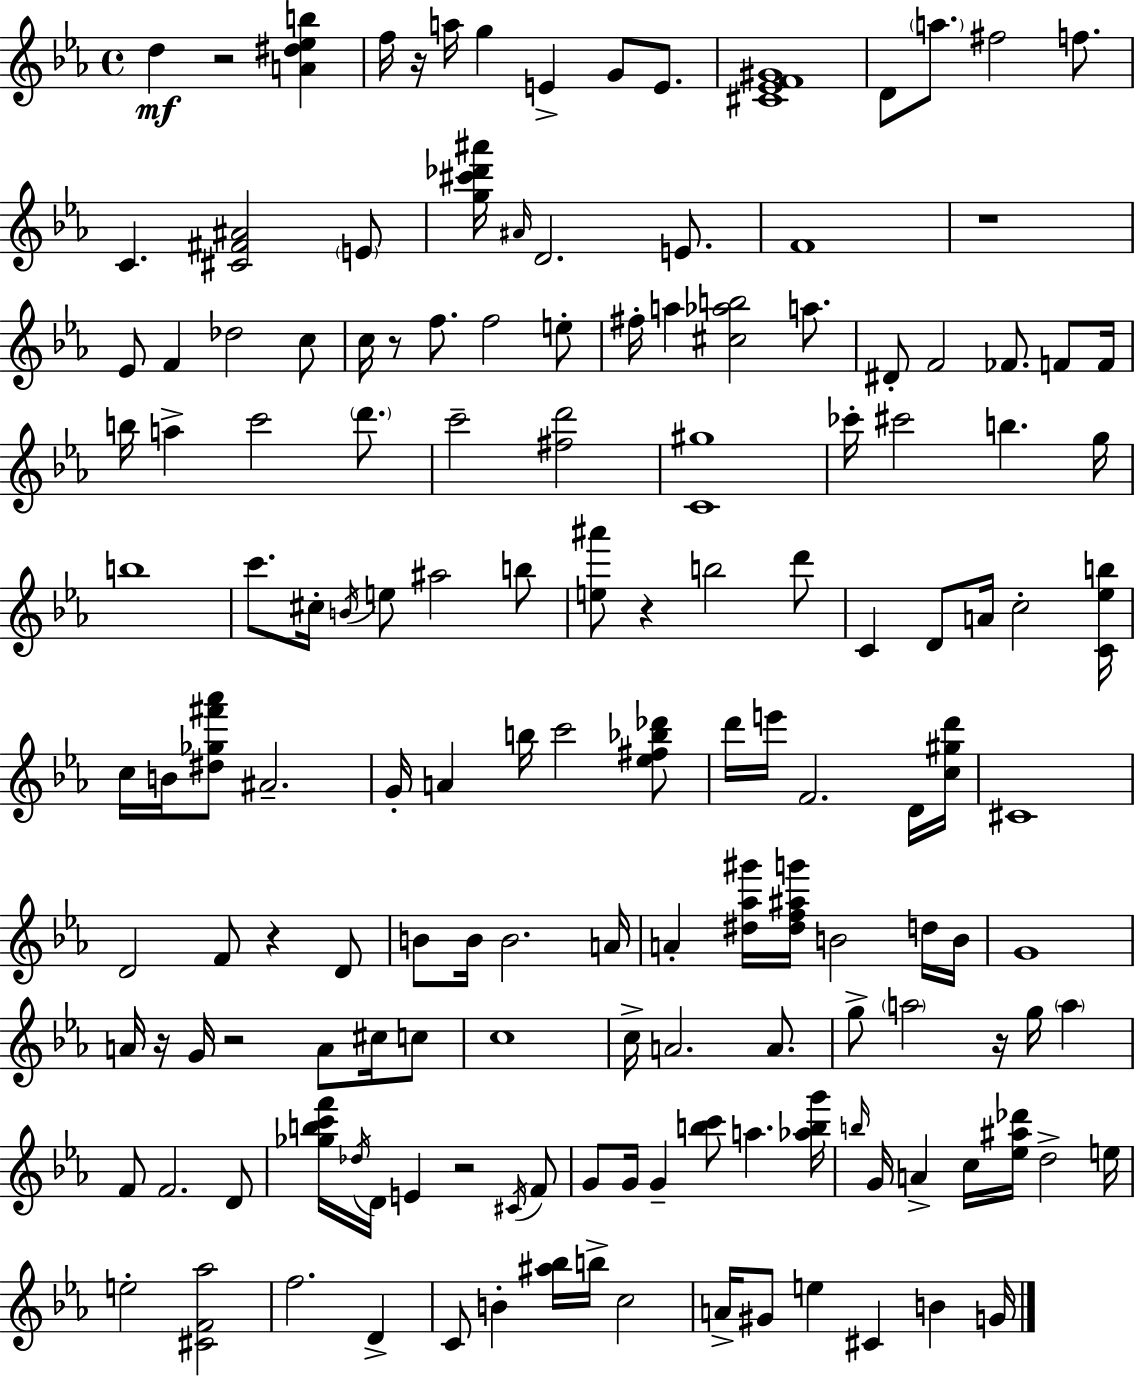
{
  \clef treble
  \time 4/4
  \defaultTimeSignature
  \key ees \major
  d''4\mf r2 <a' dis'' ees'' b''>4 | f''16 r16 a''16 g''4 e'4-> g'8 e'8. | <cis' ees' f' gis'>1 | d'8 \parenthesize a''8. fis''2 f''8. | \break c'4. <cis' fis' ais'>2 \parenthesize e'8 | <g'' cis''' des''' ais'''>16 \grace { ais'16 } d'2. e'8. | f'1 | r1 | \break ees'8 f'4 des''2 c''8 | c''16 r8 f''8. f''2 e''8-. | fis''16-. a''4 <cis'' aes'' b''>2 a''8. | dis'8-. f'2 fes'8. f'8 f'16 | \break b''16 a''4-> c'''2 \parenthesize d'''8. | c'''2-- <fis'' d'''>2 | <c' gis''>1 | ces'''16-. cis'''2 b''4. g''16 | \break b''1 | c'''8. cis''16-. \acciaccatura { b'16 } e''8 ais''2 b''8 | <e'' ais'''>8 r4 b''2 d'''8 | c'4 d'8 a'16 c''2-. <c' ees'' b''>16 | \break c''16 b'16 <dis'' ges'' fis''' aes'''>8 ais'2.-- | g'16-. a'4 b''16 c'''2 <ees'' fis'' bes'' des'''>8 | d'''16 e'''16 f'2. d'16 <c'' gis'' d'''>16 | cis'1 | \break d'2 f'8 r4 d'8 | b'8 b'16 b'2. a'16 | a'4-. <dis'' aes'' gis'''>16 <dis'' f'' ais'' g'''>16 b'2 d''16 b'16 | g'1 | \break a'16 r16 g'16 r2 a'8 cis''16 c''8 | c''1 | c''16-> a'2. a'8. | g''8-> \parenthesize a''2 r16 g''16 \parenthesize a''4 | \break f'8 f'2. d'8 | <ges'' b'' c''' f'''>16 \acciaccatura { des''16 } d'16 e'4 r2 \acciaccatura { cis'16 } f'8 | g'8 g'16 g'4-- <b'' c'''>8 a''4. <aes'' b'' g'''>16 | \grace { b''16 } g'16 a'4-> c''16 <ees'' ais'' des'''>16 d''2-> e''16 | \break e''2-. <cis' f' aes''>2 | f''2. d'4-> | c'8 b'4-. <ais'' bes''>16 b''16-> c''2 | a'16-> gis'8 e''4 cis'4 b'4 g'16 | \break \bar "|."
}